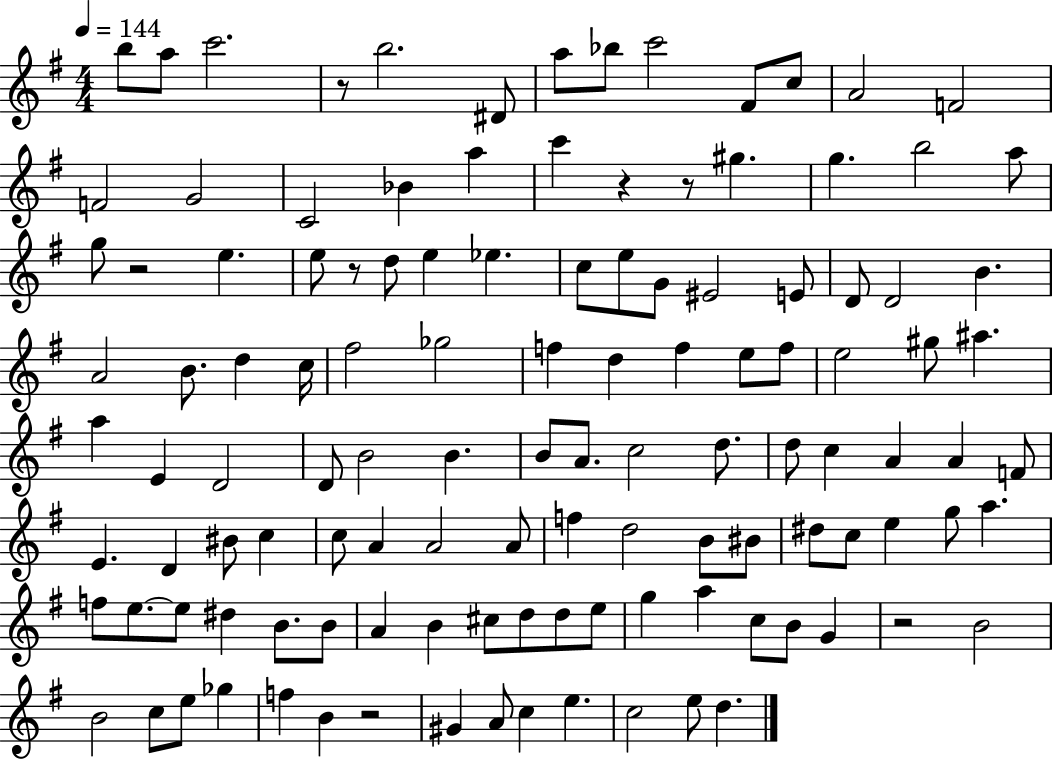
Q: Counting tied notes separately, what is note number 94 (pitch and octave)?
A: E5